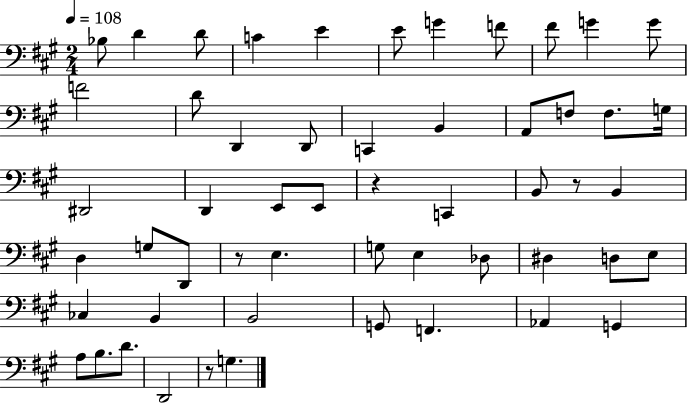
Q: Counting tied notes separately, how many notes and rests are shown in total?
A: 54